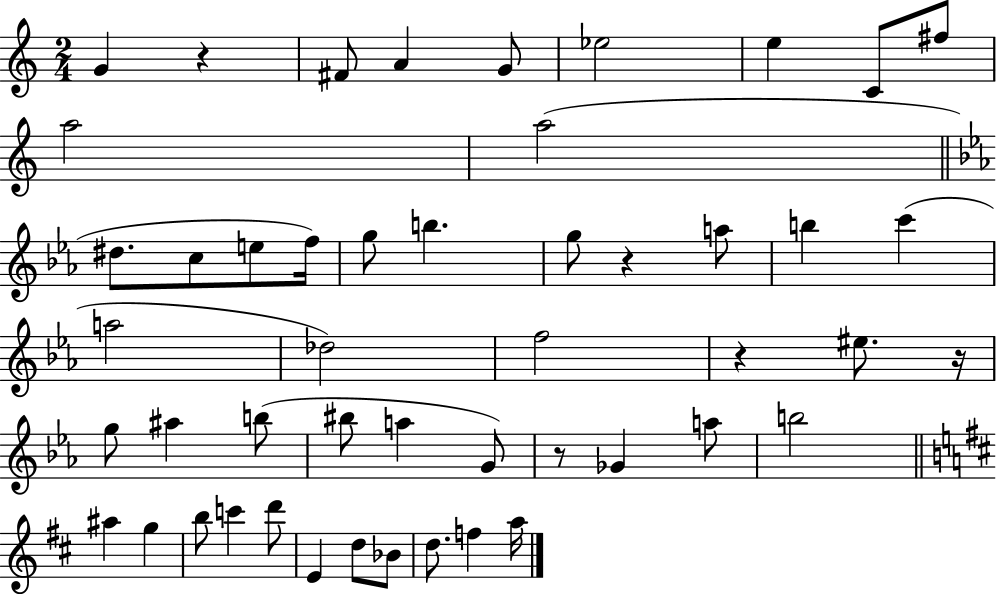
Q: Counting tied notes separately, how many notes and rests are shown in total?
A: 49